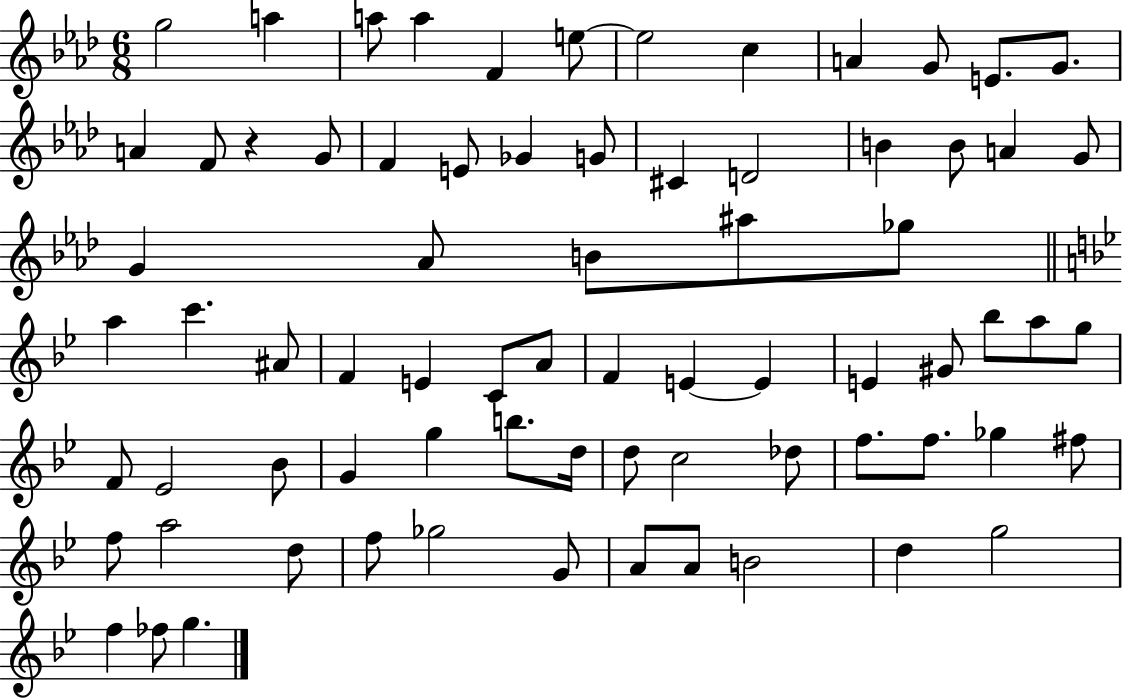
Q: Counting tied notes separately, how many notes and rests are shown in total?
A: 74